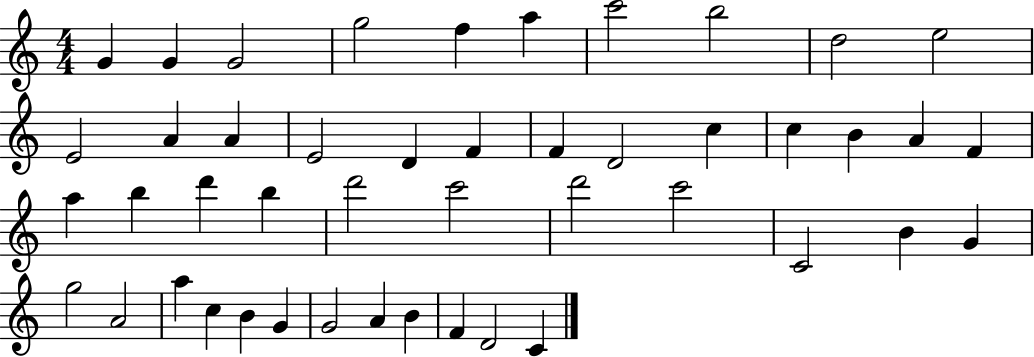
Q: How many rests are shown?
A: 0